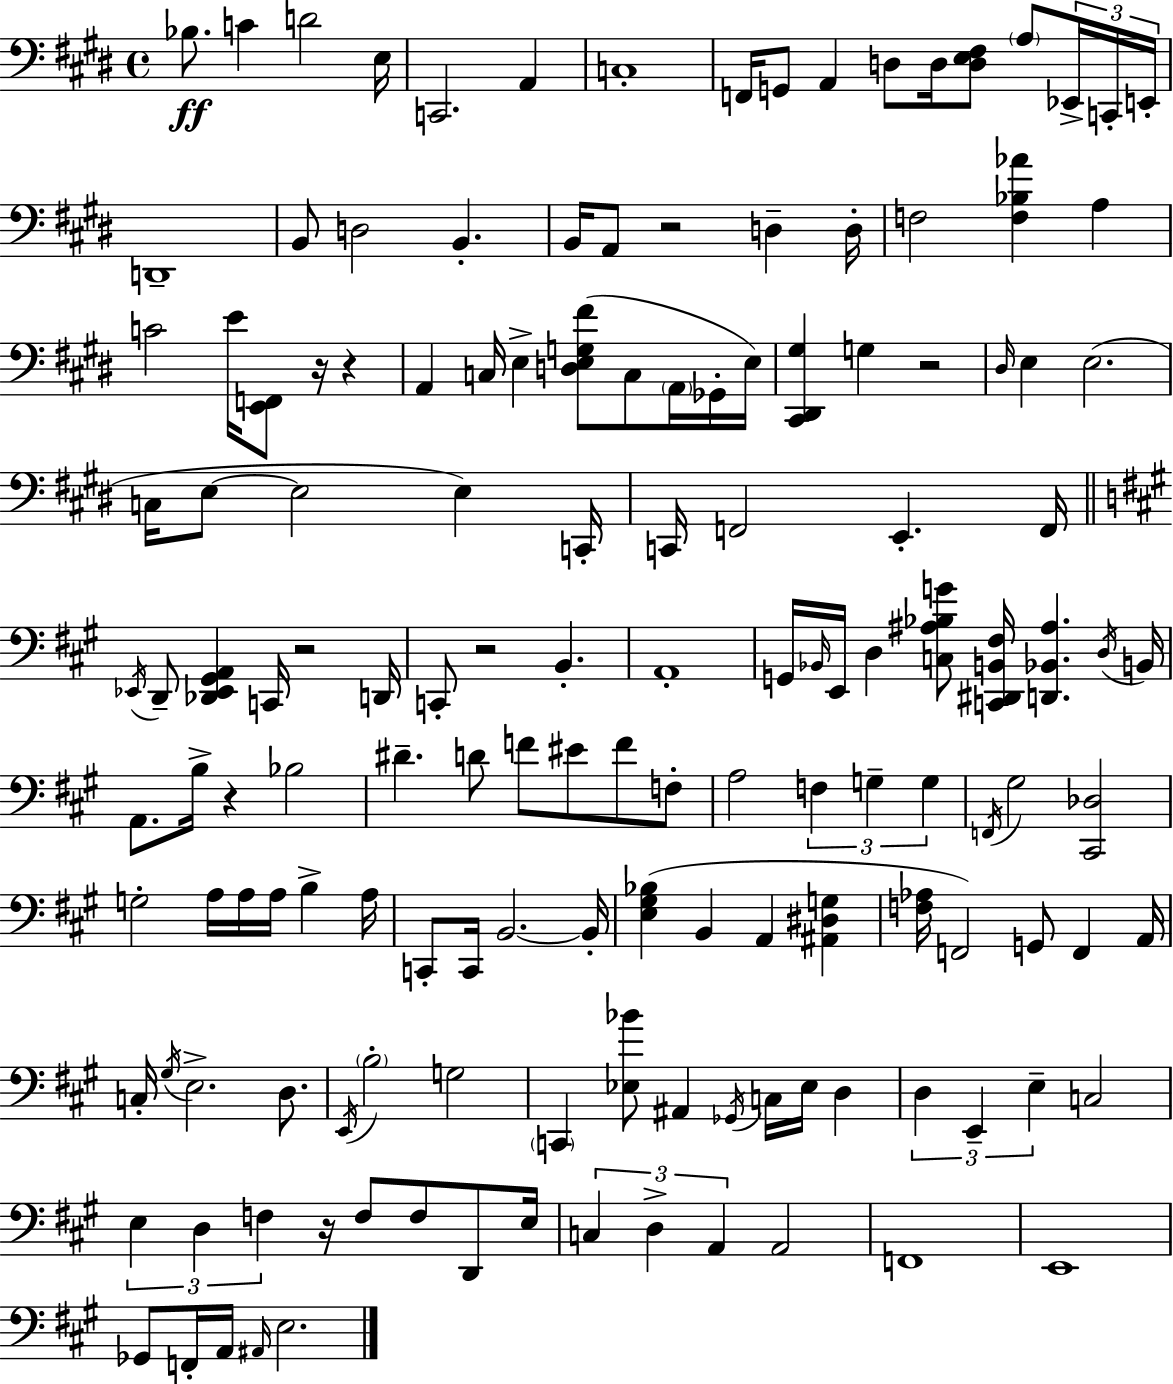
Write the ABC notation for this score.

X:1
T:
M:C
L:1/8
K:E clef=bass
!ff!_B,3/2 =C2 =D4 E,/2 | =C,,6 A,,2 | .=C,8 | =F,,/2 =G,, A,,2 =D, =D,/2 [=D,E,^F,] A, (3!accent!_E,,/2 .=C,,/2 .=E,,/2 |
!tenuto!=D,,8 | B,, =D,4 .B,,3 | B,,/2 A,, z4 !tenuto!=D,2 .=D,/2 | =F,4 [=F,_B,_A]2 =A,2 |
=C4 E/2 [E,,=F,,] z/2 z2 | A,,2 =C,/2 !accent!E,2 ([=D,E,=G,F] =C, A,,/2 ._G,,/2 E,/2) | [C,,D,,G,]2 =G,2 z4 | {D,/2} E,2 (E,6 |
=C,/2 E,- E,4 E,2) .=C,,/2 | =C,,/2 =F,,4 .E,,3 =F,,/2 ||
K:A clef=bass
{/_E,,/2} !tenuto!D,, [_D,,_E,,G,,A,,]2 =C,,/2 z4 =D,,/2 | .=C,, z4 .B,,3 | .A,,8 | =G,,/2 {_B,,/2} E,,/2 D,2 [=C,^A,_B,=G] [=C,,^D,,=B,,F,]/2 [=D,,_B,,^A,]3 {/=D,/2} =B,,/2 |
A,,3/2 !accent!B,/2 z2 _B,4 | !tenuto!^D3 =D =F ^E =F .=F, | A,4 (3=F,2 !tenuto!=G,2 =G,2 | {/=F,,/2} G,4 [C,,_D,]4 |
.=G,4 A,/2 A,/2 A,/2 !accent!B,2 A,/2 | .=C,, =C,,/2 B,,6- .B,,/2 | ([E,G,_B,]2 =B,,2 A,,2 [^A,,^D,=G,]2 | [=F,_A,]/2 =F,,4) =G,, =F,,2 =A,,/2 |
.=C,/2 {/G,/2} !accent!E,6 D,3/2 | {/E,,/2} .B,4 =G,4 | =C,,2 [_E,_B] ^A,,2 {/_G,,/2} =C,/2 _E,/2 D,2 | (3D,2 !tenuto!E,,2 !tenuto!E,2 =C,4 |
(3E,2 D,2 =F,2 z/2 =F, =F, D,, E,/2 | (3=C,2 !accent!D,2 A,,2 A,,4 | =F,,8 | E,,8 |
_G,, .=F,,/2 A,,/2 {^A,,/2} E,6 |]